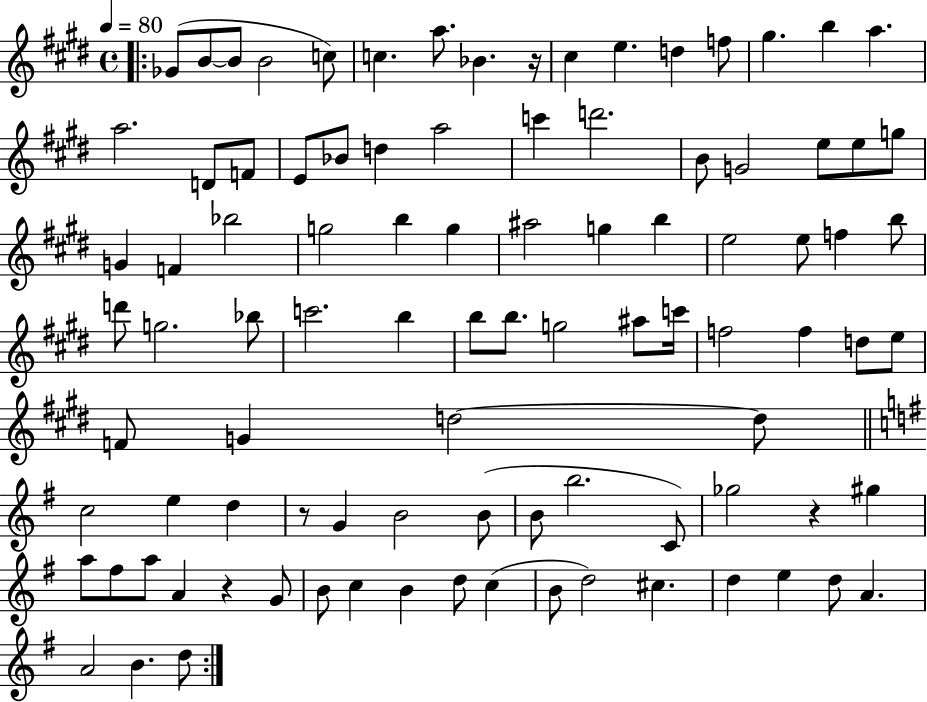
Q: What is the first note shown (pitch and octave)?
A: Gb4